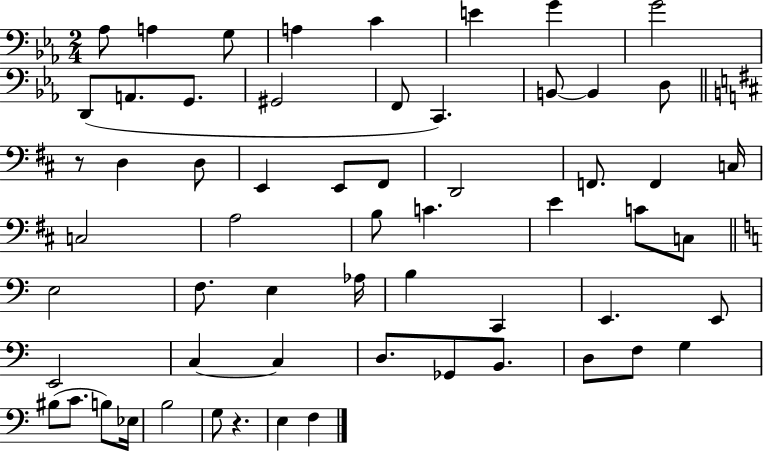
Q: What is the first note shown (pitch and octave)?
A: Ab3